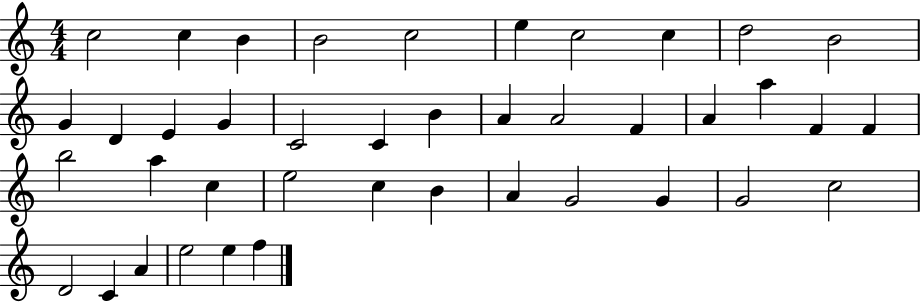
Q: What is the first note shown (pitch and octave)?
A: C5